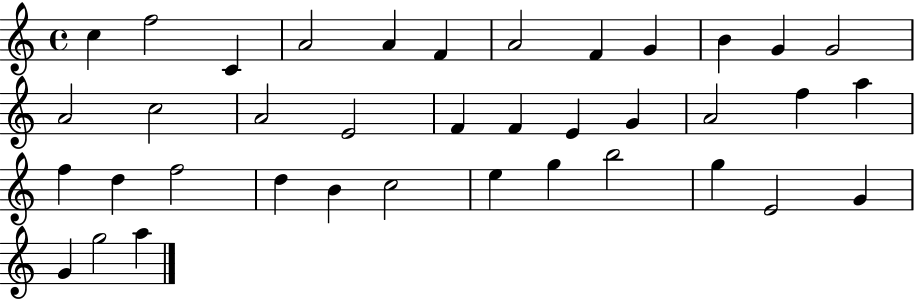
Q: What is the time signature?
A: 4/4